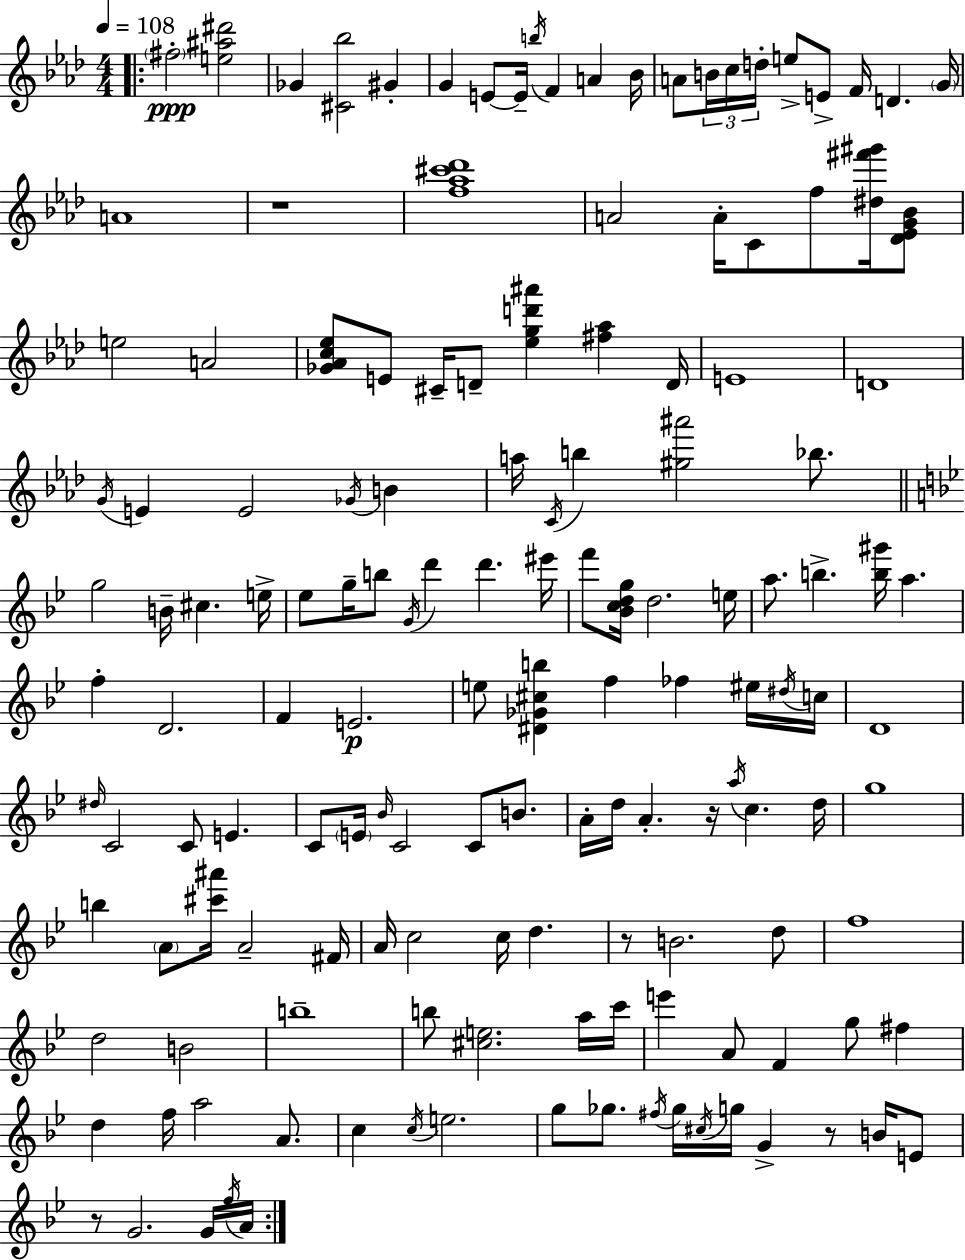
X:1
T:
M:4/4
L:1/8
Q:1/4=108
K:Fm
|: !ppp!.^f4 [=e^a^d']4 | _G2 [^Cb]4 .^G2 | G2 =E- !tenuto!=E/2 {/=b/2} F2 =A2 _B/2 | =A (3=B/2 c/2 .=d/2 !accent!=e !accent!=E F/2 =D3 G/2 |
=A8 | z8 | [fa^c'd']8 | =A4 .=A/2 C f [^d^f'^g']/2 [_DE=GB] |
=e4 =A4 | [_GAce] =E !tenuto!^C/2 !tenuto!=D [_e=g=d'^a']2 [^f_a]2 =D/2 | =E8 | =D8 |
{/G/2} =E2 =E4 {/_G/2} =B2 | =a/2 {/C/2} =b2 [^g^a']4 _b3/2 ||
K:Gm
g4 !tenuto!=B/2 ^c3 !accent!=e/2 | e !tenuto!g/2 =b {/G/2} d'2 d'3 ^e'/2 | f' [Bcdg]/2 d6 =e/2 | a3/2 !accent!=b3 [=b^g']/2 a3 |
.f2 D6 | F2 !p!=E6 | =e [^D_G^c=b]2 f2 _f2 ^e/2 {/^d/2} =c/2 | D8 |
{^d/2} C4 C =E3 | C =E/2 {B/2} C4 C =B3/2 | .A/2 d/2 .A3 z/2 {/a/2} c3 d/2 | g8 |
=b2 A [^c'^a']/2 !tenuto!=A4 ^F/2 | A/2 c4 c/2 d3 | z =B6 d | f8 |
d4 =B4 | !tenuto!=b8 | =b [^c=e]6 a/2 =c'/2 | =e'2 A F2 g ^f2 |
d2 f/2 a4 A3/2 | c2 {/c/2} =e6 | g _g3/2 {/^f/2} _g/2 {/^c/2} =g/2 !accent!=G2 z =B/2 =E | z G6 G/2 {/f/2} A/2 :|